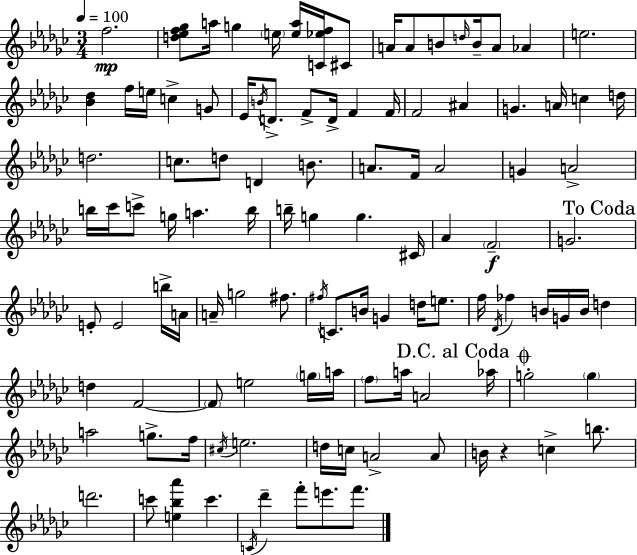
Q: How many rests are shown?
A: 1